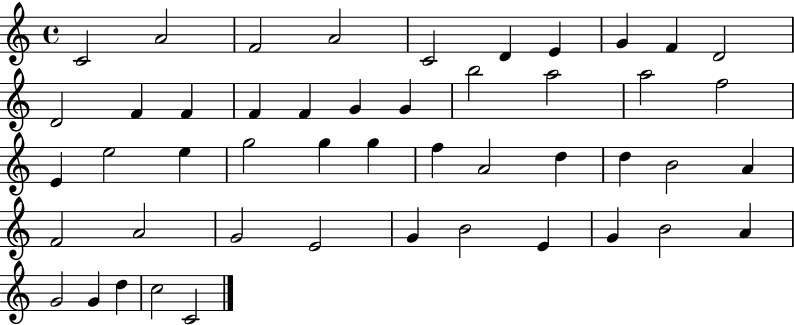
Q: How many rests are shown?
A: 0